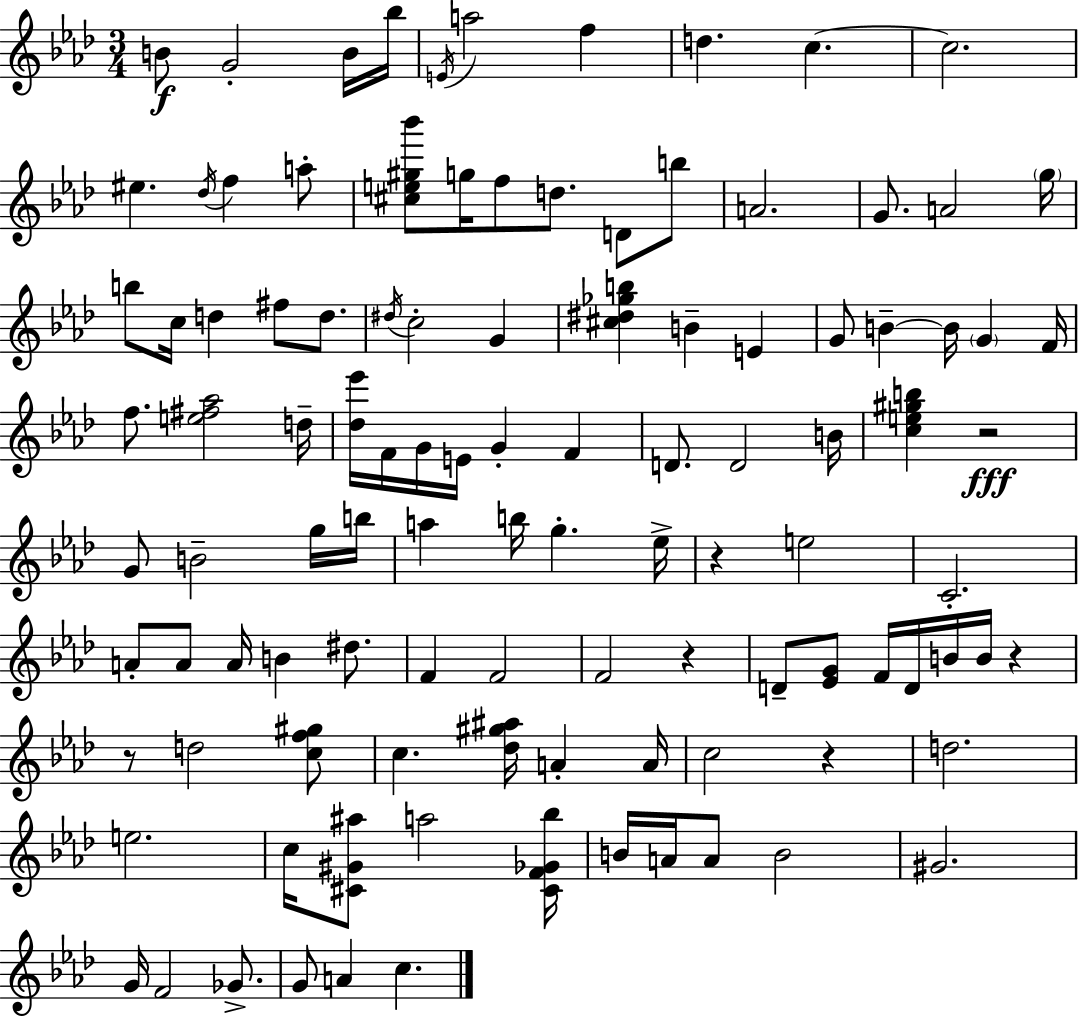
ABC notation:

X:1
T:
M:3/4
L:1/8
K:Ab
!f!=B .G4 =B/2 _b/2 | {/=E/2} =a4 f2 | =d3 c3- | c6 |
^e3 {/d/2} f2 .=a | [^c=e^gb'] =g/2 f =d3/2 =D =b | =A6 | G3/2 =A4 g/2 |
=b c/2 =d2 ^f =d3/2 | {/^d/2} .c4 G2 | [^c^d_g=b]2 !tenuto!=B2 =E2 | G !tenuto!=B2- =B/2 G2 F/2 |
f3/2 [=e^fa]4 !tenuto!=d/2 | [de']/2 F/2 G/2 =E/2 .G2 F2 | =D3/2 =D4 =B/2 | [c=e^g=b]2 !fff!z4 |
G !tenuto!=B4 g/2 =b/2 | =a2 =b/2 .g3 !accent!e/2 | z2 =e4 | .C6 |
.=A =A =A/2 =B2 ^d3/2 | F2 F4 | F4 z2 | !tenuto!=D [EG] F/2 =D/2 =B/2 =B/2 z2 |
z =d4 [cf^g] | c3 [d^g^a]/2 .=A2 =A/2 | c4 z2 | =d6 |
=e6 | c/2 [^C^G^a] =a4 [^CF_Gb]/2 | =B/2 =A/2 =A =B4 | ^G6 |
G/2 F4 !accent!_G3/2 | G =A2 c3 |]